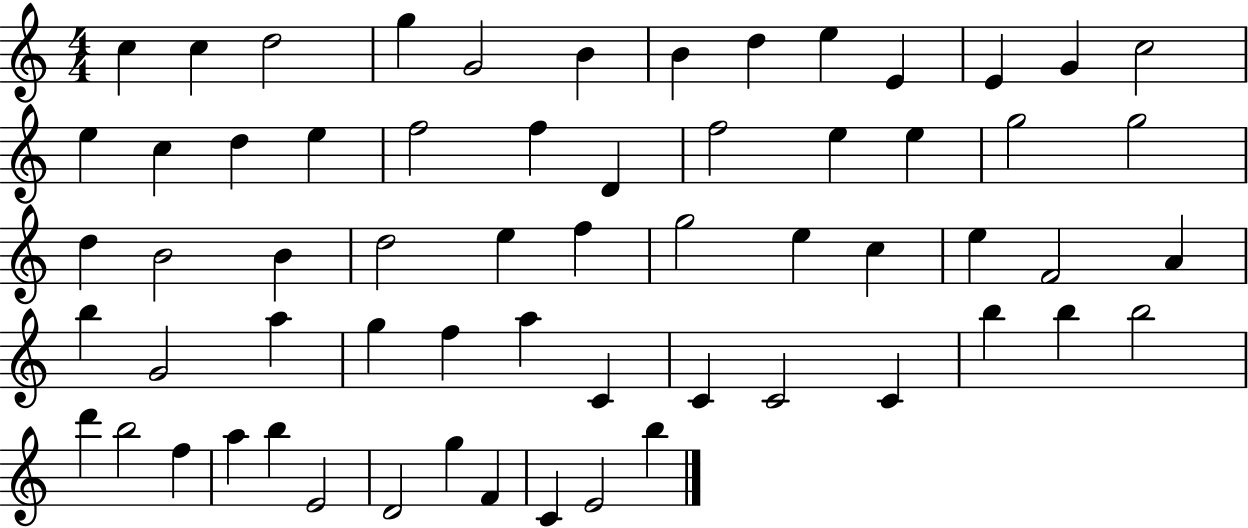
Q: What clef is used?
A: treble